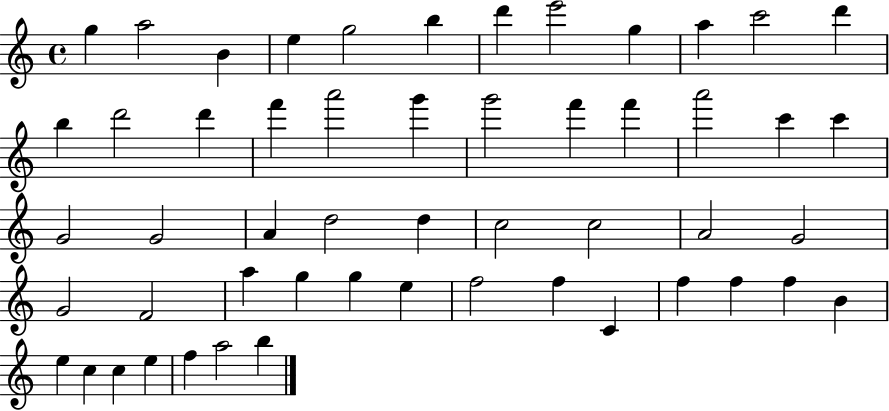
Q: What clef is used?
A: treble